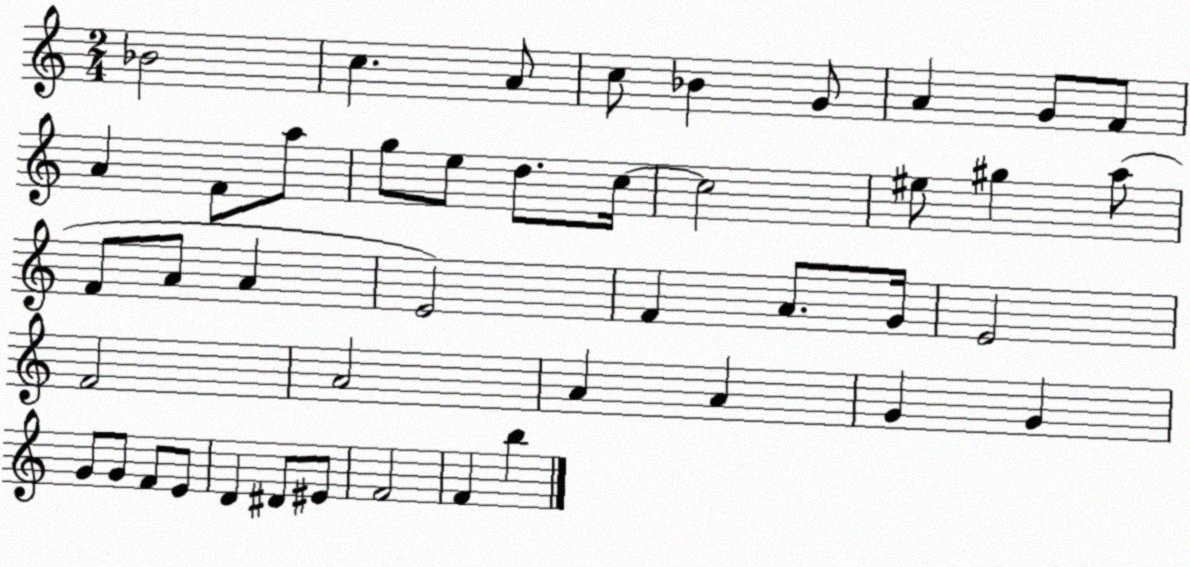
X:1
T:
M:2/4
L:1/8
K:C
_B4 | c3 A | c _B2 G | A2 G F |
A2 F a | g e d3/2 c/2- | c4 | ^e ^g2 (a |
F A A2 | E4) | F2 A3/2 G/2 | E4 |
F4 | A4 | A2 A2 | G2 G2 |
G G F E | D2 ^D ^E | F4 | F2 b2 |]